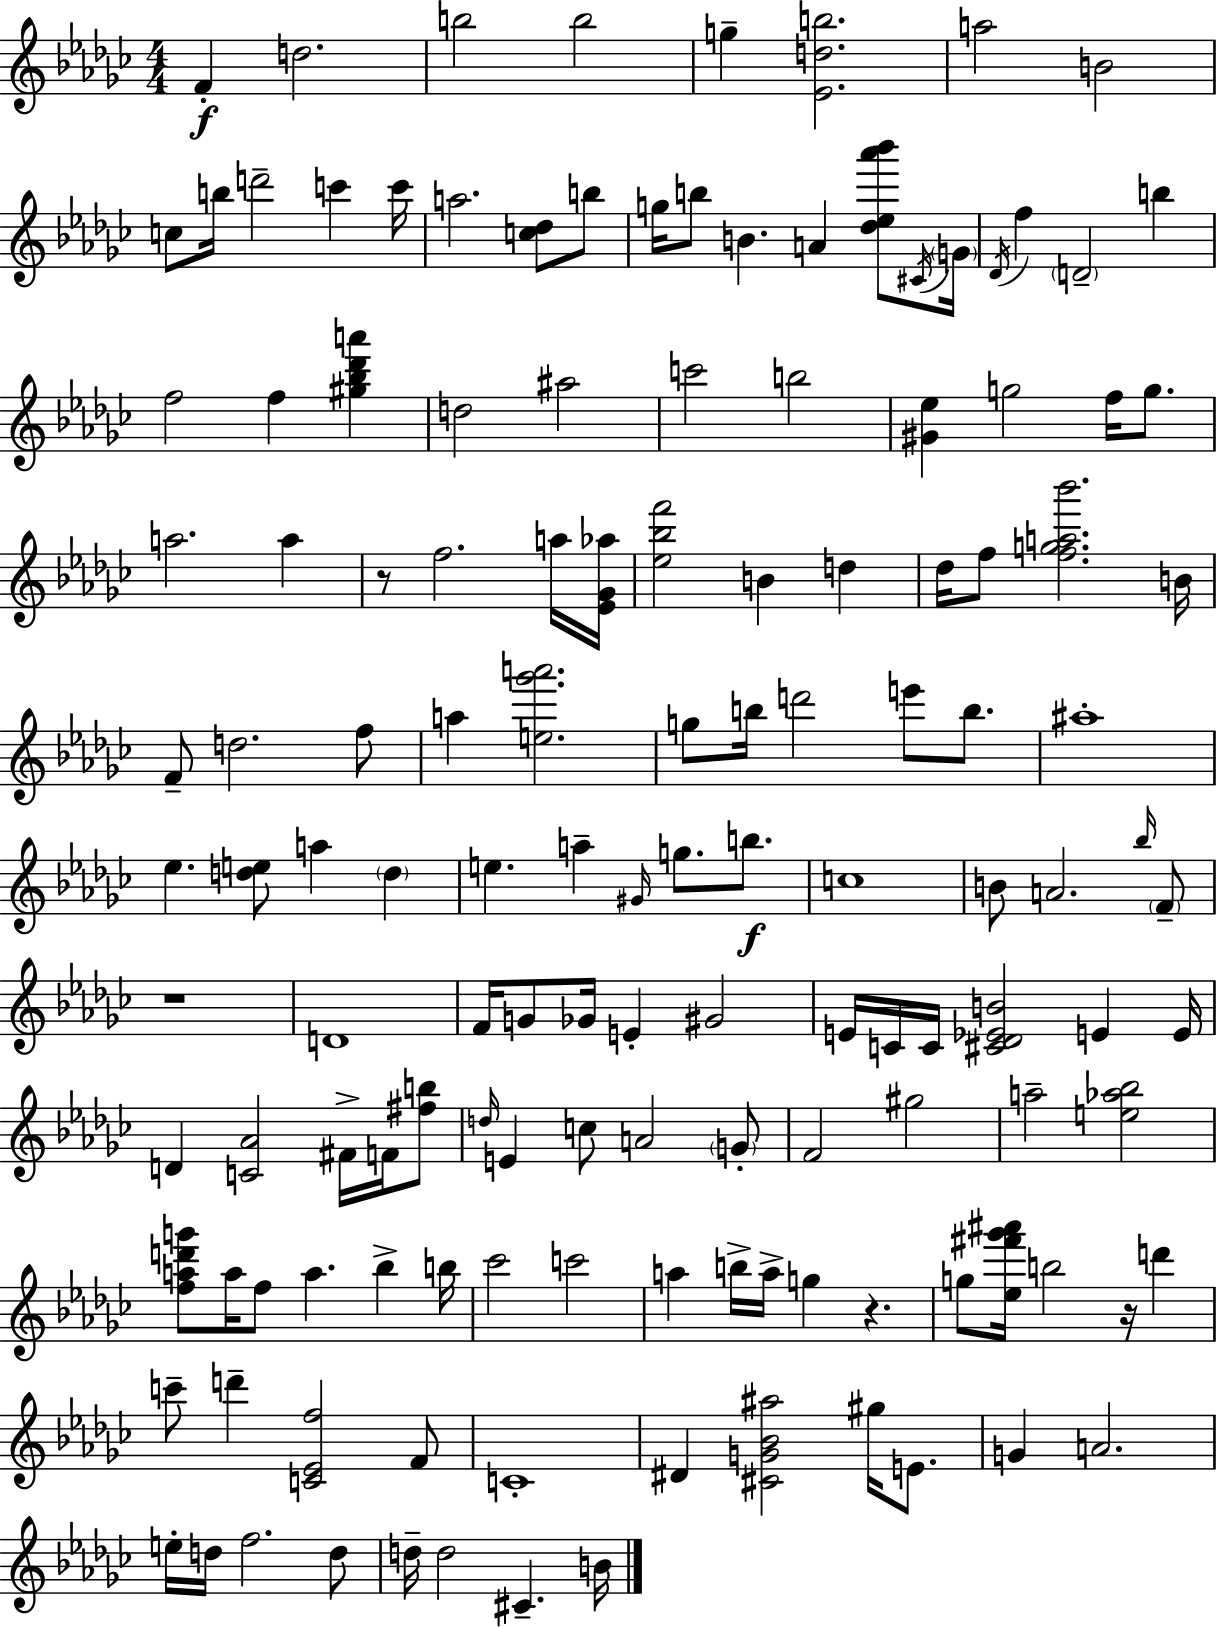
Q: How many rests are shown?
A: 4